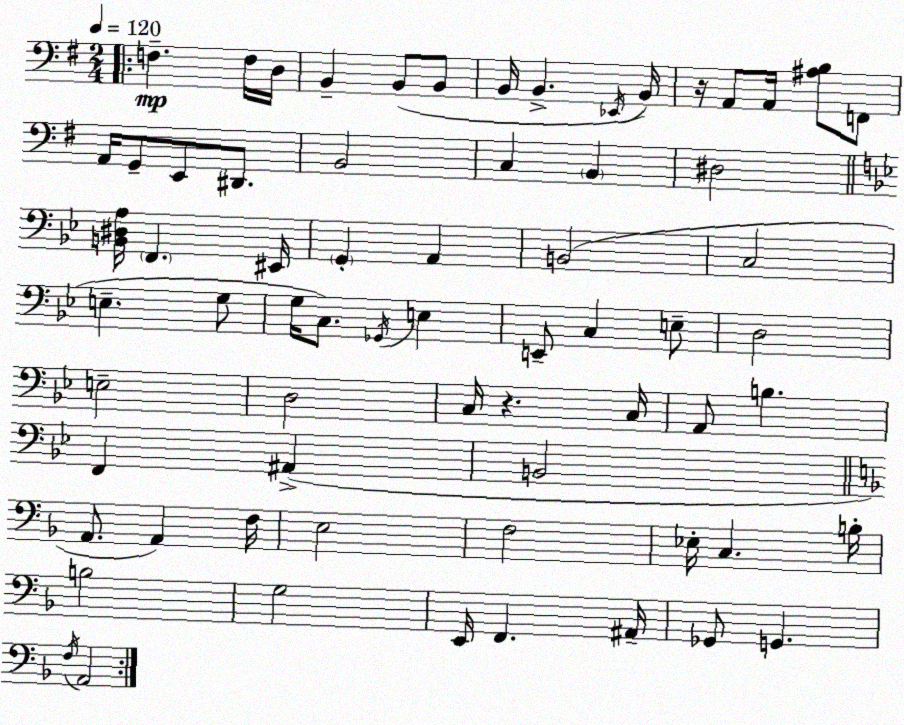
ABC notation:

X:1
T:
M:2/4
L:1/8
Q:1/4=120
K:G clef=bass
|: !mp!!tenuto!=F,3 =F,/2 D,/2 | !tenuto!B,,2 (B,, B,, | B,,/2 !accent!B,,3 {/_E,,/2} B,,/2) | z/2 A,, A,,/2 [^A,B,] =F,, |
A,,/2 !tenuto!G,, E,, ^D,,3/2 | B,,4 | C,2 B,,2 | ^D,4 ||
K:Bb clef=bass
[=B,,^D,A,]/2 F,,3 ^E,,/2 | .G,,2 A,,2 | (=B,,4 | C,4 |
!tenuto!=E,3 G, | G,/2 C,3/2) {/_G,,/2} =E,2 | !tenuto!=E,, C,2 !tenuto!=E, | D,4 |
!tenuto!=E,4 | D,4 | C,/2 z3 C,/2 | A,, =B,3 |
F,,2 (!accent!^A,,2 | =B,,4 ||
K:F clef=bass
A,,3/2 A,,2) F,/2 | E,4 | F,4 | ._E,/2 C,3 .=B,/2 |
=B,4 | G,4 | E,,/2 F,,3 !tenuto!^A,,/2 | _G,, =G,,3 |
{/F,/2} A,,4 :|